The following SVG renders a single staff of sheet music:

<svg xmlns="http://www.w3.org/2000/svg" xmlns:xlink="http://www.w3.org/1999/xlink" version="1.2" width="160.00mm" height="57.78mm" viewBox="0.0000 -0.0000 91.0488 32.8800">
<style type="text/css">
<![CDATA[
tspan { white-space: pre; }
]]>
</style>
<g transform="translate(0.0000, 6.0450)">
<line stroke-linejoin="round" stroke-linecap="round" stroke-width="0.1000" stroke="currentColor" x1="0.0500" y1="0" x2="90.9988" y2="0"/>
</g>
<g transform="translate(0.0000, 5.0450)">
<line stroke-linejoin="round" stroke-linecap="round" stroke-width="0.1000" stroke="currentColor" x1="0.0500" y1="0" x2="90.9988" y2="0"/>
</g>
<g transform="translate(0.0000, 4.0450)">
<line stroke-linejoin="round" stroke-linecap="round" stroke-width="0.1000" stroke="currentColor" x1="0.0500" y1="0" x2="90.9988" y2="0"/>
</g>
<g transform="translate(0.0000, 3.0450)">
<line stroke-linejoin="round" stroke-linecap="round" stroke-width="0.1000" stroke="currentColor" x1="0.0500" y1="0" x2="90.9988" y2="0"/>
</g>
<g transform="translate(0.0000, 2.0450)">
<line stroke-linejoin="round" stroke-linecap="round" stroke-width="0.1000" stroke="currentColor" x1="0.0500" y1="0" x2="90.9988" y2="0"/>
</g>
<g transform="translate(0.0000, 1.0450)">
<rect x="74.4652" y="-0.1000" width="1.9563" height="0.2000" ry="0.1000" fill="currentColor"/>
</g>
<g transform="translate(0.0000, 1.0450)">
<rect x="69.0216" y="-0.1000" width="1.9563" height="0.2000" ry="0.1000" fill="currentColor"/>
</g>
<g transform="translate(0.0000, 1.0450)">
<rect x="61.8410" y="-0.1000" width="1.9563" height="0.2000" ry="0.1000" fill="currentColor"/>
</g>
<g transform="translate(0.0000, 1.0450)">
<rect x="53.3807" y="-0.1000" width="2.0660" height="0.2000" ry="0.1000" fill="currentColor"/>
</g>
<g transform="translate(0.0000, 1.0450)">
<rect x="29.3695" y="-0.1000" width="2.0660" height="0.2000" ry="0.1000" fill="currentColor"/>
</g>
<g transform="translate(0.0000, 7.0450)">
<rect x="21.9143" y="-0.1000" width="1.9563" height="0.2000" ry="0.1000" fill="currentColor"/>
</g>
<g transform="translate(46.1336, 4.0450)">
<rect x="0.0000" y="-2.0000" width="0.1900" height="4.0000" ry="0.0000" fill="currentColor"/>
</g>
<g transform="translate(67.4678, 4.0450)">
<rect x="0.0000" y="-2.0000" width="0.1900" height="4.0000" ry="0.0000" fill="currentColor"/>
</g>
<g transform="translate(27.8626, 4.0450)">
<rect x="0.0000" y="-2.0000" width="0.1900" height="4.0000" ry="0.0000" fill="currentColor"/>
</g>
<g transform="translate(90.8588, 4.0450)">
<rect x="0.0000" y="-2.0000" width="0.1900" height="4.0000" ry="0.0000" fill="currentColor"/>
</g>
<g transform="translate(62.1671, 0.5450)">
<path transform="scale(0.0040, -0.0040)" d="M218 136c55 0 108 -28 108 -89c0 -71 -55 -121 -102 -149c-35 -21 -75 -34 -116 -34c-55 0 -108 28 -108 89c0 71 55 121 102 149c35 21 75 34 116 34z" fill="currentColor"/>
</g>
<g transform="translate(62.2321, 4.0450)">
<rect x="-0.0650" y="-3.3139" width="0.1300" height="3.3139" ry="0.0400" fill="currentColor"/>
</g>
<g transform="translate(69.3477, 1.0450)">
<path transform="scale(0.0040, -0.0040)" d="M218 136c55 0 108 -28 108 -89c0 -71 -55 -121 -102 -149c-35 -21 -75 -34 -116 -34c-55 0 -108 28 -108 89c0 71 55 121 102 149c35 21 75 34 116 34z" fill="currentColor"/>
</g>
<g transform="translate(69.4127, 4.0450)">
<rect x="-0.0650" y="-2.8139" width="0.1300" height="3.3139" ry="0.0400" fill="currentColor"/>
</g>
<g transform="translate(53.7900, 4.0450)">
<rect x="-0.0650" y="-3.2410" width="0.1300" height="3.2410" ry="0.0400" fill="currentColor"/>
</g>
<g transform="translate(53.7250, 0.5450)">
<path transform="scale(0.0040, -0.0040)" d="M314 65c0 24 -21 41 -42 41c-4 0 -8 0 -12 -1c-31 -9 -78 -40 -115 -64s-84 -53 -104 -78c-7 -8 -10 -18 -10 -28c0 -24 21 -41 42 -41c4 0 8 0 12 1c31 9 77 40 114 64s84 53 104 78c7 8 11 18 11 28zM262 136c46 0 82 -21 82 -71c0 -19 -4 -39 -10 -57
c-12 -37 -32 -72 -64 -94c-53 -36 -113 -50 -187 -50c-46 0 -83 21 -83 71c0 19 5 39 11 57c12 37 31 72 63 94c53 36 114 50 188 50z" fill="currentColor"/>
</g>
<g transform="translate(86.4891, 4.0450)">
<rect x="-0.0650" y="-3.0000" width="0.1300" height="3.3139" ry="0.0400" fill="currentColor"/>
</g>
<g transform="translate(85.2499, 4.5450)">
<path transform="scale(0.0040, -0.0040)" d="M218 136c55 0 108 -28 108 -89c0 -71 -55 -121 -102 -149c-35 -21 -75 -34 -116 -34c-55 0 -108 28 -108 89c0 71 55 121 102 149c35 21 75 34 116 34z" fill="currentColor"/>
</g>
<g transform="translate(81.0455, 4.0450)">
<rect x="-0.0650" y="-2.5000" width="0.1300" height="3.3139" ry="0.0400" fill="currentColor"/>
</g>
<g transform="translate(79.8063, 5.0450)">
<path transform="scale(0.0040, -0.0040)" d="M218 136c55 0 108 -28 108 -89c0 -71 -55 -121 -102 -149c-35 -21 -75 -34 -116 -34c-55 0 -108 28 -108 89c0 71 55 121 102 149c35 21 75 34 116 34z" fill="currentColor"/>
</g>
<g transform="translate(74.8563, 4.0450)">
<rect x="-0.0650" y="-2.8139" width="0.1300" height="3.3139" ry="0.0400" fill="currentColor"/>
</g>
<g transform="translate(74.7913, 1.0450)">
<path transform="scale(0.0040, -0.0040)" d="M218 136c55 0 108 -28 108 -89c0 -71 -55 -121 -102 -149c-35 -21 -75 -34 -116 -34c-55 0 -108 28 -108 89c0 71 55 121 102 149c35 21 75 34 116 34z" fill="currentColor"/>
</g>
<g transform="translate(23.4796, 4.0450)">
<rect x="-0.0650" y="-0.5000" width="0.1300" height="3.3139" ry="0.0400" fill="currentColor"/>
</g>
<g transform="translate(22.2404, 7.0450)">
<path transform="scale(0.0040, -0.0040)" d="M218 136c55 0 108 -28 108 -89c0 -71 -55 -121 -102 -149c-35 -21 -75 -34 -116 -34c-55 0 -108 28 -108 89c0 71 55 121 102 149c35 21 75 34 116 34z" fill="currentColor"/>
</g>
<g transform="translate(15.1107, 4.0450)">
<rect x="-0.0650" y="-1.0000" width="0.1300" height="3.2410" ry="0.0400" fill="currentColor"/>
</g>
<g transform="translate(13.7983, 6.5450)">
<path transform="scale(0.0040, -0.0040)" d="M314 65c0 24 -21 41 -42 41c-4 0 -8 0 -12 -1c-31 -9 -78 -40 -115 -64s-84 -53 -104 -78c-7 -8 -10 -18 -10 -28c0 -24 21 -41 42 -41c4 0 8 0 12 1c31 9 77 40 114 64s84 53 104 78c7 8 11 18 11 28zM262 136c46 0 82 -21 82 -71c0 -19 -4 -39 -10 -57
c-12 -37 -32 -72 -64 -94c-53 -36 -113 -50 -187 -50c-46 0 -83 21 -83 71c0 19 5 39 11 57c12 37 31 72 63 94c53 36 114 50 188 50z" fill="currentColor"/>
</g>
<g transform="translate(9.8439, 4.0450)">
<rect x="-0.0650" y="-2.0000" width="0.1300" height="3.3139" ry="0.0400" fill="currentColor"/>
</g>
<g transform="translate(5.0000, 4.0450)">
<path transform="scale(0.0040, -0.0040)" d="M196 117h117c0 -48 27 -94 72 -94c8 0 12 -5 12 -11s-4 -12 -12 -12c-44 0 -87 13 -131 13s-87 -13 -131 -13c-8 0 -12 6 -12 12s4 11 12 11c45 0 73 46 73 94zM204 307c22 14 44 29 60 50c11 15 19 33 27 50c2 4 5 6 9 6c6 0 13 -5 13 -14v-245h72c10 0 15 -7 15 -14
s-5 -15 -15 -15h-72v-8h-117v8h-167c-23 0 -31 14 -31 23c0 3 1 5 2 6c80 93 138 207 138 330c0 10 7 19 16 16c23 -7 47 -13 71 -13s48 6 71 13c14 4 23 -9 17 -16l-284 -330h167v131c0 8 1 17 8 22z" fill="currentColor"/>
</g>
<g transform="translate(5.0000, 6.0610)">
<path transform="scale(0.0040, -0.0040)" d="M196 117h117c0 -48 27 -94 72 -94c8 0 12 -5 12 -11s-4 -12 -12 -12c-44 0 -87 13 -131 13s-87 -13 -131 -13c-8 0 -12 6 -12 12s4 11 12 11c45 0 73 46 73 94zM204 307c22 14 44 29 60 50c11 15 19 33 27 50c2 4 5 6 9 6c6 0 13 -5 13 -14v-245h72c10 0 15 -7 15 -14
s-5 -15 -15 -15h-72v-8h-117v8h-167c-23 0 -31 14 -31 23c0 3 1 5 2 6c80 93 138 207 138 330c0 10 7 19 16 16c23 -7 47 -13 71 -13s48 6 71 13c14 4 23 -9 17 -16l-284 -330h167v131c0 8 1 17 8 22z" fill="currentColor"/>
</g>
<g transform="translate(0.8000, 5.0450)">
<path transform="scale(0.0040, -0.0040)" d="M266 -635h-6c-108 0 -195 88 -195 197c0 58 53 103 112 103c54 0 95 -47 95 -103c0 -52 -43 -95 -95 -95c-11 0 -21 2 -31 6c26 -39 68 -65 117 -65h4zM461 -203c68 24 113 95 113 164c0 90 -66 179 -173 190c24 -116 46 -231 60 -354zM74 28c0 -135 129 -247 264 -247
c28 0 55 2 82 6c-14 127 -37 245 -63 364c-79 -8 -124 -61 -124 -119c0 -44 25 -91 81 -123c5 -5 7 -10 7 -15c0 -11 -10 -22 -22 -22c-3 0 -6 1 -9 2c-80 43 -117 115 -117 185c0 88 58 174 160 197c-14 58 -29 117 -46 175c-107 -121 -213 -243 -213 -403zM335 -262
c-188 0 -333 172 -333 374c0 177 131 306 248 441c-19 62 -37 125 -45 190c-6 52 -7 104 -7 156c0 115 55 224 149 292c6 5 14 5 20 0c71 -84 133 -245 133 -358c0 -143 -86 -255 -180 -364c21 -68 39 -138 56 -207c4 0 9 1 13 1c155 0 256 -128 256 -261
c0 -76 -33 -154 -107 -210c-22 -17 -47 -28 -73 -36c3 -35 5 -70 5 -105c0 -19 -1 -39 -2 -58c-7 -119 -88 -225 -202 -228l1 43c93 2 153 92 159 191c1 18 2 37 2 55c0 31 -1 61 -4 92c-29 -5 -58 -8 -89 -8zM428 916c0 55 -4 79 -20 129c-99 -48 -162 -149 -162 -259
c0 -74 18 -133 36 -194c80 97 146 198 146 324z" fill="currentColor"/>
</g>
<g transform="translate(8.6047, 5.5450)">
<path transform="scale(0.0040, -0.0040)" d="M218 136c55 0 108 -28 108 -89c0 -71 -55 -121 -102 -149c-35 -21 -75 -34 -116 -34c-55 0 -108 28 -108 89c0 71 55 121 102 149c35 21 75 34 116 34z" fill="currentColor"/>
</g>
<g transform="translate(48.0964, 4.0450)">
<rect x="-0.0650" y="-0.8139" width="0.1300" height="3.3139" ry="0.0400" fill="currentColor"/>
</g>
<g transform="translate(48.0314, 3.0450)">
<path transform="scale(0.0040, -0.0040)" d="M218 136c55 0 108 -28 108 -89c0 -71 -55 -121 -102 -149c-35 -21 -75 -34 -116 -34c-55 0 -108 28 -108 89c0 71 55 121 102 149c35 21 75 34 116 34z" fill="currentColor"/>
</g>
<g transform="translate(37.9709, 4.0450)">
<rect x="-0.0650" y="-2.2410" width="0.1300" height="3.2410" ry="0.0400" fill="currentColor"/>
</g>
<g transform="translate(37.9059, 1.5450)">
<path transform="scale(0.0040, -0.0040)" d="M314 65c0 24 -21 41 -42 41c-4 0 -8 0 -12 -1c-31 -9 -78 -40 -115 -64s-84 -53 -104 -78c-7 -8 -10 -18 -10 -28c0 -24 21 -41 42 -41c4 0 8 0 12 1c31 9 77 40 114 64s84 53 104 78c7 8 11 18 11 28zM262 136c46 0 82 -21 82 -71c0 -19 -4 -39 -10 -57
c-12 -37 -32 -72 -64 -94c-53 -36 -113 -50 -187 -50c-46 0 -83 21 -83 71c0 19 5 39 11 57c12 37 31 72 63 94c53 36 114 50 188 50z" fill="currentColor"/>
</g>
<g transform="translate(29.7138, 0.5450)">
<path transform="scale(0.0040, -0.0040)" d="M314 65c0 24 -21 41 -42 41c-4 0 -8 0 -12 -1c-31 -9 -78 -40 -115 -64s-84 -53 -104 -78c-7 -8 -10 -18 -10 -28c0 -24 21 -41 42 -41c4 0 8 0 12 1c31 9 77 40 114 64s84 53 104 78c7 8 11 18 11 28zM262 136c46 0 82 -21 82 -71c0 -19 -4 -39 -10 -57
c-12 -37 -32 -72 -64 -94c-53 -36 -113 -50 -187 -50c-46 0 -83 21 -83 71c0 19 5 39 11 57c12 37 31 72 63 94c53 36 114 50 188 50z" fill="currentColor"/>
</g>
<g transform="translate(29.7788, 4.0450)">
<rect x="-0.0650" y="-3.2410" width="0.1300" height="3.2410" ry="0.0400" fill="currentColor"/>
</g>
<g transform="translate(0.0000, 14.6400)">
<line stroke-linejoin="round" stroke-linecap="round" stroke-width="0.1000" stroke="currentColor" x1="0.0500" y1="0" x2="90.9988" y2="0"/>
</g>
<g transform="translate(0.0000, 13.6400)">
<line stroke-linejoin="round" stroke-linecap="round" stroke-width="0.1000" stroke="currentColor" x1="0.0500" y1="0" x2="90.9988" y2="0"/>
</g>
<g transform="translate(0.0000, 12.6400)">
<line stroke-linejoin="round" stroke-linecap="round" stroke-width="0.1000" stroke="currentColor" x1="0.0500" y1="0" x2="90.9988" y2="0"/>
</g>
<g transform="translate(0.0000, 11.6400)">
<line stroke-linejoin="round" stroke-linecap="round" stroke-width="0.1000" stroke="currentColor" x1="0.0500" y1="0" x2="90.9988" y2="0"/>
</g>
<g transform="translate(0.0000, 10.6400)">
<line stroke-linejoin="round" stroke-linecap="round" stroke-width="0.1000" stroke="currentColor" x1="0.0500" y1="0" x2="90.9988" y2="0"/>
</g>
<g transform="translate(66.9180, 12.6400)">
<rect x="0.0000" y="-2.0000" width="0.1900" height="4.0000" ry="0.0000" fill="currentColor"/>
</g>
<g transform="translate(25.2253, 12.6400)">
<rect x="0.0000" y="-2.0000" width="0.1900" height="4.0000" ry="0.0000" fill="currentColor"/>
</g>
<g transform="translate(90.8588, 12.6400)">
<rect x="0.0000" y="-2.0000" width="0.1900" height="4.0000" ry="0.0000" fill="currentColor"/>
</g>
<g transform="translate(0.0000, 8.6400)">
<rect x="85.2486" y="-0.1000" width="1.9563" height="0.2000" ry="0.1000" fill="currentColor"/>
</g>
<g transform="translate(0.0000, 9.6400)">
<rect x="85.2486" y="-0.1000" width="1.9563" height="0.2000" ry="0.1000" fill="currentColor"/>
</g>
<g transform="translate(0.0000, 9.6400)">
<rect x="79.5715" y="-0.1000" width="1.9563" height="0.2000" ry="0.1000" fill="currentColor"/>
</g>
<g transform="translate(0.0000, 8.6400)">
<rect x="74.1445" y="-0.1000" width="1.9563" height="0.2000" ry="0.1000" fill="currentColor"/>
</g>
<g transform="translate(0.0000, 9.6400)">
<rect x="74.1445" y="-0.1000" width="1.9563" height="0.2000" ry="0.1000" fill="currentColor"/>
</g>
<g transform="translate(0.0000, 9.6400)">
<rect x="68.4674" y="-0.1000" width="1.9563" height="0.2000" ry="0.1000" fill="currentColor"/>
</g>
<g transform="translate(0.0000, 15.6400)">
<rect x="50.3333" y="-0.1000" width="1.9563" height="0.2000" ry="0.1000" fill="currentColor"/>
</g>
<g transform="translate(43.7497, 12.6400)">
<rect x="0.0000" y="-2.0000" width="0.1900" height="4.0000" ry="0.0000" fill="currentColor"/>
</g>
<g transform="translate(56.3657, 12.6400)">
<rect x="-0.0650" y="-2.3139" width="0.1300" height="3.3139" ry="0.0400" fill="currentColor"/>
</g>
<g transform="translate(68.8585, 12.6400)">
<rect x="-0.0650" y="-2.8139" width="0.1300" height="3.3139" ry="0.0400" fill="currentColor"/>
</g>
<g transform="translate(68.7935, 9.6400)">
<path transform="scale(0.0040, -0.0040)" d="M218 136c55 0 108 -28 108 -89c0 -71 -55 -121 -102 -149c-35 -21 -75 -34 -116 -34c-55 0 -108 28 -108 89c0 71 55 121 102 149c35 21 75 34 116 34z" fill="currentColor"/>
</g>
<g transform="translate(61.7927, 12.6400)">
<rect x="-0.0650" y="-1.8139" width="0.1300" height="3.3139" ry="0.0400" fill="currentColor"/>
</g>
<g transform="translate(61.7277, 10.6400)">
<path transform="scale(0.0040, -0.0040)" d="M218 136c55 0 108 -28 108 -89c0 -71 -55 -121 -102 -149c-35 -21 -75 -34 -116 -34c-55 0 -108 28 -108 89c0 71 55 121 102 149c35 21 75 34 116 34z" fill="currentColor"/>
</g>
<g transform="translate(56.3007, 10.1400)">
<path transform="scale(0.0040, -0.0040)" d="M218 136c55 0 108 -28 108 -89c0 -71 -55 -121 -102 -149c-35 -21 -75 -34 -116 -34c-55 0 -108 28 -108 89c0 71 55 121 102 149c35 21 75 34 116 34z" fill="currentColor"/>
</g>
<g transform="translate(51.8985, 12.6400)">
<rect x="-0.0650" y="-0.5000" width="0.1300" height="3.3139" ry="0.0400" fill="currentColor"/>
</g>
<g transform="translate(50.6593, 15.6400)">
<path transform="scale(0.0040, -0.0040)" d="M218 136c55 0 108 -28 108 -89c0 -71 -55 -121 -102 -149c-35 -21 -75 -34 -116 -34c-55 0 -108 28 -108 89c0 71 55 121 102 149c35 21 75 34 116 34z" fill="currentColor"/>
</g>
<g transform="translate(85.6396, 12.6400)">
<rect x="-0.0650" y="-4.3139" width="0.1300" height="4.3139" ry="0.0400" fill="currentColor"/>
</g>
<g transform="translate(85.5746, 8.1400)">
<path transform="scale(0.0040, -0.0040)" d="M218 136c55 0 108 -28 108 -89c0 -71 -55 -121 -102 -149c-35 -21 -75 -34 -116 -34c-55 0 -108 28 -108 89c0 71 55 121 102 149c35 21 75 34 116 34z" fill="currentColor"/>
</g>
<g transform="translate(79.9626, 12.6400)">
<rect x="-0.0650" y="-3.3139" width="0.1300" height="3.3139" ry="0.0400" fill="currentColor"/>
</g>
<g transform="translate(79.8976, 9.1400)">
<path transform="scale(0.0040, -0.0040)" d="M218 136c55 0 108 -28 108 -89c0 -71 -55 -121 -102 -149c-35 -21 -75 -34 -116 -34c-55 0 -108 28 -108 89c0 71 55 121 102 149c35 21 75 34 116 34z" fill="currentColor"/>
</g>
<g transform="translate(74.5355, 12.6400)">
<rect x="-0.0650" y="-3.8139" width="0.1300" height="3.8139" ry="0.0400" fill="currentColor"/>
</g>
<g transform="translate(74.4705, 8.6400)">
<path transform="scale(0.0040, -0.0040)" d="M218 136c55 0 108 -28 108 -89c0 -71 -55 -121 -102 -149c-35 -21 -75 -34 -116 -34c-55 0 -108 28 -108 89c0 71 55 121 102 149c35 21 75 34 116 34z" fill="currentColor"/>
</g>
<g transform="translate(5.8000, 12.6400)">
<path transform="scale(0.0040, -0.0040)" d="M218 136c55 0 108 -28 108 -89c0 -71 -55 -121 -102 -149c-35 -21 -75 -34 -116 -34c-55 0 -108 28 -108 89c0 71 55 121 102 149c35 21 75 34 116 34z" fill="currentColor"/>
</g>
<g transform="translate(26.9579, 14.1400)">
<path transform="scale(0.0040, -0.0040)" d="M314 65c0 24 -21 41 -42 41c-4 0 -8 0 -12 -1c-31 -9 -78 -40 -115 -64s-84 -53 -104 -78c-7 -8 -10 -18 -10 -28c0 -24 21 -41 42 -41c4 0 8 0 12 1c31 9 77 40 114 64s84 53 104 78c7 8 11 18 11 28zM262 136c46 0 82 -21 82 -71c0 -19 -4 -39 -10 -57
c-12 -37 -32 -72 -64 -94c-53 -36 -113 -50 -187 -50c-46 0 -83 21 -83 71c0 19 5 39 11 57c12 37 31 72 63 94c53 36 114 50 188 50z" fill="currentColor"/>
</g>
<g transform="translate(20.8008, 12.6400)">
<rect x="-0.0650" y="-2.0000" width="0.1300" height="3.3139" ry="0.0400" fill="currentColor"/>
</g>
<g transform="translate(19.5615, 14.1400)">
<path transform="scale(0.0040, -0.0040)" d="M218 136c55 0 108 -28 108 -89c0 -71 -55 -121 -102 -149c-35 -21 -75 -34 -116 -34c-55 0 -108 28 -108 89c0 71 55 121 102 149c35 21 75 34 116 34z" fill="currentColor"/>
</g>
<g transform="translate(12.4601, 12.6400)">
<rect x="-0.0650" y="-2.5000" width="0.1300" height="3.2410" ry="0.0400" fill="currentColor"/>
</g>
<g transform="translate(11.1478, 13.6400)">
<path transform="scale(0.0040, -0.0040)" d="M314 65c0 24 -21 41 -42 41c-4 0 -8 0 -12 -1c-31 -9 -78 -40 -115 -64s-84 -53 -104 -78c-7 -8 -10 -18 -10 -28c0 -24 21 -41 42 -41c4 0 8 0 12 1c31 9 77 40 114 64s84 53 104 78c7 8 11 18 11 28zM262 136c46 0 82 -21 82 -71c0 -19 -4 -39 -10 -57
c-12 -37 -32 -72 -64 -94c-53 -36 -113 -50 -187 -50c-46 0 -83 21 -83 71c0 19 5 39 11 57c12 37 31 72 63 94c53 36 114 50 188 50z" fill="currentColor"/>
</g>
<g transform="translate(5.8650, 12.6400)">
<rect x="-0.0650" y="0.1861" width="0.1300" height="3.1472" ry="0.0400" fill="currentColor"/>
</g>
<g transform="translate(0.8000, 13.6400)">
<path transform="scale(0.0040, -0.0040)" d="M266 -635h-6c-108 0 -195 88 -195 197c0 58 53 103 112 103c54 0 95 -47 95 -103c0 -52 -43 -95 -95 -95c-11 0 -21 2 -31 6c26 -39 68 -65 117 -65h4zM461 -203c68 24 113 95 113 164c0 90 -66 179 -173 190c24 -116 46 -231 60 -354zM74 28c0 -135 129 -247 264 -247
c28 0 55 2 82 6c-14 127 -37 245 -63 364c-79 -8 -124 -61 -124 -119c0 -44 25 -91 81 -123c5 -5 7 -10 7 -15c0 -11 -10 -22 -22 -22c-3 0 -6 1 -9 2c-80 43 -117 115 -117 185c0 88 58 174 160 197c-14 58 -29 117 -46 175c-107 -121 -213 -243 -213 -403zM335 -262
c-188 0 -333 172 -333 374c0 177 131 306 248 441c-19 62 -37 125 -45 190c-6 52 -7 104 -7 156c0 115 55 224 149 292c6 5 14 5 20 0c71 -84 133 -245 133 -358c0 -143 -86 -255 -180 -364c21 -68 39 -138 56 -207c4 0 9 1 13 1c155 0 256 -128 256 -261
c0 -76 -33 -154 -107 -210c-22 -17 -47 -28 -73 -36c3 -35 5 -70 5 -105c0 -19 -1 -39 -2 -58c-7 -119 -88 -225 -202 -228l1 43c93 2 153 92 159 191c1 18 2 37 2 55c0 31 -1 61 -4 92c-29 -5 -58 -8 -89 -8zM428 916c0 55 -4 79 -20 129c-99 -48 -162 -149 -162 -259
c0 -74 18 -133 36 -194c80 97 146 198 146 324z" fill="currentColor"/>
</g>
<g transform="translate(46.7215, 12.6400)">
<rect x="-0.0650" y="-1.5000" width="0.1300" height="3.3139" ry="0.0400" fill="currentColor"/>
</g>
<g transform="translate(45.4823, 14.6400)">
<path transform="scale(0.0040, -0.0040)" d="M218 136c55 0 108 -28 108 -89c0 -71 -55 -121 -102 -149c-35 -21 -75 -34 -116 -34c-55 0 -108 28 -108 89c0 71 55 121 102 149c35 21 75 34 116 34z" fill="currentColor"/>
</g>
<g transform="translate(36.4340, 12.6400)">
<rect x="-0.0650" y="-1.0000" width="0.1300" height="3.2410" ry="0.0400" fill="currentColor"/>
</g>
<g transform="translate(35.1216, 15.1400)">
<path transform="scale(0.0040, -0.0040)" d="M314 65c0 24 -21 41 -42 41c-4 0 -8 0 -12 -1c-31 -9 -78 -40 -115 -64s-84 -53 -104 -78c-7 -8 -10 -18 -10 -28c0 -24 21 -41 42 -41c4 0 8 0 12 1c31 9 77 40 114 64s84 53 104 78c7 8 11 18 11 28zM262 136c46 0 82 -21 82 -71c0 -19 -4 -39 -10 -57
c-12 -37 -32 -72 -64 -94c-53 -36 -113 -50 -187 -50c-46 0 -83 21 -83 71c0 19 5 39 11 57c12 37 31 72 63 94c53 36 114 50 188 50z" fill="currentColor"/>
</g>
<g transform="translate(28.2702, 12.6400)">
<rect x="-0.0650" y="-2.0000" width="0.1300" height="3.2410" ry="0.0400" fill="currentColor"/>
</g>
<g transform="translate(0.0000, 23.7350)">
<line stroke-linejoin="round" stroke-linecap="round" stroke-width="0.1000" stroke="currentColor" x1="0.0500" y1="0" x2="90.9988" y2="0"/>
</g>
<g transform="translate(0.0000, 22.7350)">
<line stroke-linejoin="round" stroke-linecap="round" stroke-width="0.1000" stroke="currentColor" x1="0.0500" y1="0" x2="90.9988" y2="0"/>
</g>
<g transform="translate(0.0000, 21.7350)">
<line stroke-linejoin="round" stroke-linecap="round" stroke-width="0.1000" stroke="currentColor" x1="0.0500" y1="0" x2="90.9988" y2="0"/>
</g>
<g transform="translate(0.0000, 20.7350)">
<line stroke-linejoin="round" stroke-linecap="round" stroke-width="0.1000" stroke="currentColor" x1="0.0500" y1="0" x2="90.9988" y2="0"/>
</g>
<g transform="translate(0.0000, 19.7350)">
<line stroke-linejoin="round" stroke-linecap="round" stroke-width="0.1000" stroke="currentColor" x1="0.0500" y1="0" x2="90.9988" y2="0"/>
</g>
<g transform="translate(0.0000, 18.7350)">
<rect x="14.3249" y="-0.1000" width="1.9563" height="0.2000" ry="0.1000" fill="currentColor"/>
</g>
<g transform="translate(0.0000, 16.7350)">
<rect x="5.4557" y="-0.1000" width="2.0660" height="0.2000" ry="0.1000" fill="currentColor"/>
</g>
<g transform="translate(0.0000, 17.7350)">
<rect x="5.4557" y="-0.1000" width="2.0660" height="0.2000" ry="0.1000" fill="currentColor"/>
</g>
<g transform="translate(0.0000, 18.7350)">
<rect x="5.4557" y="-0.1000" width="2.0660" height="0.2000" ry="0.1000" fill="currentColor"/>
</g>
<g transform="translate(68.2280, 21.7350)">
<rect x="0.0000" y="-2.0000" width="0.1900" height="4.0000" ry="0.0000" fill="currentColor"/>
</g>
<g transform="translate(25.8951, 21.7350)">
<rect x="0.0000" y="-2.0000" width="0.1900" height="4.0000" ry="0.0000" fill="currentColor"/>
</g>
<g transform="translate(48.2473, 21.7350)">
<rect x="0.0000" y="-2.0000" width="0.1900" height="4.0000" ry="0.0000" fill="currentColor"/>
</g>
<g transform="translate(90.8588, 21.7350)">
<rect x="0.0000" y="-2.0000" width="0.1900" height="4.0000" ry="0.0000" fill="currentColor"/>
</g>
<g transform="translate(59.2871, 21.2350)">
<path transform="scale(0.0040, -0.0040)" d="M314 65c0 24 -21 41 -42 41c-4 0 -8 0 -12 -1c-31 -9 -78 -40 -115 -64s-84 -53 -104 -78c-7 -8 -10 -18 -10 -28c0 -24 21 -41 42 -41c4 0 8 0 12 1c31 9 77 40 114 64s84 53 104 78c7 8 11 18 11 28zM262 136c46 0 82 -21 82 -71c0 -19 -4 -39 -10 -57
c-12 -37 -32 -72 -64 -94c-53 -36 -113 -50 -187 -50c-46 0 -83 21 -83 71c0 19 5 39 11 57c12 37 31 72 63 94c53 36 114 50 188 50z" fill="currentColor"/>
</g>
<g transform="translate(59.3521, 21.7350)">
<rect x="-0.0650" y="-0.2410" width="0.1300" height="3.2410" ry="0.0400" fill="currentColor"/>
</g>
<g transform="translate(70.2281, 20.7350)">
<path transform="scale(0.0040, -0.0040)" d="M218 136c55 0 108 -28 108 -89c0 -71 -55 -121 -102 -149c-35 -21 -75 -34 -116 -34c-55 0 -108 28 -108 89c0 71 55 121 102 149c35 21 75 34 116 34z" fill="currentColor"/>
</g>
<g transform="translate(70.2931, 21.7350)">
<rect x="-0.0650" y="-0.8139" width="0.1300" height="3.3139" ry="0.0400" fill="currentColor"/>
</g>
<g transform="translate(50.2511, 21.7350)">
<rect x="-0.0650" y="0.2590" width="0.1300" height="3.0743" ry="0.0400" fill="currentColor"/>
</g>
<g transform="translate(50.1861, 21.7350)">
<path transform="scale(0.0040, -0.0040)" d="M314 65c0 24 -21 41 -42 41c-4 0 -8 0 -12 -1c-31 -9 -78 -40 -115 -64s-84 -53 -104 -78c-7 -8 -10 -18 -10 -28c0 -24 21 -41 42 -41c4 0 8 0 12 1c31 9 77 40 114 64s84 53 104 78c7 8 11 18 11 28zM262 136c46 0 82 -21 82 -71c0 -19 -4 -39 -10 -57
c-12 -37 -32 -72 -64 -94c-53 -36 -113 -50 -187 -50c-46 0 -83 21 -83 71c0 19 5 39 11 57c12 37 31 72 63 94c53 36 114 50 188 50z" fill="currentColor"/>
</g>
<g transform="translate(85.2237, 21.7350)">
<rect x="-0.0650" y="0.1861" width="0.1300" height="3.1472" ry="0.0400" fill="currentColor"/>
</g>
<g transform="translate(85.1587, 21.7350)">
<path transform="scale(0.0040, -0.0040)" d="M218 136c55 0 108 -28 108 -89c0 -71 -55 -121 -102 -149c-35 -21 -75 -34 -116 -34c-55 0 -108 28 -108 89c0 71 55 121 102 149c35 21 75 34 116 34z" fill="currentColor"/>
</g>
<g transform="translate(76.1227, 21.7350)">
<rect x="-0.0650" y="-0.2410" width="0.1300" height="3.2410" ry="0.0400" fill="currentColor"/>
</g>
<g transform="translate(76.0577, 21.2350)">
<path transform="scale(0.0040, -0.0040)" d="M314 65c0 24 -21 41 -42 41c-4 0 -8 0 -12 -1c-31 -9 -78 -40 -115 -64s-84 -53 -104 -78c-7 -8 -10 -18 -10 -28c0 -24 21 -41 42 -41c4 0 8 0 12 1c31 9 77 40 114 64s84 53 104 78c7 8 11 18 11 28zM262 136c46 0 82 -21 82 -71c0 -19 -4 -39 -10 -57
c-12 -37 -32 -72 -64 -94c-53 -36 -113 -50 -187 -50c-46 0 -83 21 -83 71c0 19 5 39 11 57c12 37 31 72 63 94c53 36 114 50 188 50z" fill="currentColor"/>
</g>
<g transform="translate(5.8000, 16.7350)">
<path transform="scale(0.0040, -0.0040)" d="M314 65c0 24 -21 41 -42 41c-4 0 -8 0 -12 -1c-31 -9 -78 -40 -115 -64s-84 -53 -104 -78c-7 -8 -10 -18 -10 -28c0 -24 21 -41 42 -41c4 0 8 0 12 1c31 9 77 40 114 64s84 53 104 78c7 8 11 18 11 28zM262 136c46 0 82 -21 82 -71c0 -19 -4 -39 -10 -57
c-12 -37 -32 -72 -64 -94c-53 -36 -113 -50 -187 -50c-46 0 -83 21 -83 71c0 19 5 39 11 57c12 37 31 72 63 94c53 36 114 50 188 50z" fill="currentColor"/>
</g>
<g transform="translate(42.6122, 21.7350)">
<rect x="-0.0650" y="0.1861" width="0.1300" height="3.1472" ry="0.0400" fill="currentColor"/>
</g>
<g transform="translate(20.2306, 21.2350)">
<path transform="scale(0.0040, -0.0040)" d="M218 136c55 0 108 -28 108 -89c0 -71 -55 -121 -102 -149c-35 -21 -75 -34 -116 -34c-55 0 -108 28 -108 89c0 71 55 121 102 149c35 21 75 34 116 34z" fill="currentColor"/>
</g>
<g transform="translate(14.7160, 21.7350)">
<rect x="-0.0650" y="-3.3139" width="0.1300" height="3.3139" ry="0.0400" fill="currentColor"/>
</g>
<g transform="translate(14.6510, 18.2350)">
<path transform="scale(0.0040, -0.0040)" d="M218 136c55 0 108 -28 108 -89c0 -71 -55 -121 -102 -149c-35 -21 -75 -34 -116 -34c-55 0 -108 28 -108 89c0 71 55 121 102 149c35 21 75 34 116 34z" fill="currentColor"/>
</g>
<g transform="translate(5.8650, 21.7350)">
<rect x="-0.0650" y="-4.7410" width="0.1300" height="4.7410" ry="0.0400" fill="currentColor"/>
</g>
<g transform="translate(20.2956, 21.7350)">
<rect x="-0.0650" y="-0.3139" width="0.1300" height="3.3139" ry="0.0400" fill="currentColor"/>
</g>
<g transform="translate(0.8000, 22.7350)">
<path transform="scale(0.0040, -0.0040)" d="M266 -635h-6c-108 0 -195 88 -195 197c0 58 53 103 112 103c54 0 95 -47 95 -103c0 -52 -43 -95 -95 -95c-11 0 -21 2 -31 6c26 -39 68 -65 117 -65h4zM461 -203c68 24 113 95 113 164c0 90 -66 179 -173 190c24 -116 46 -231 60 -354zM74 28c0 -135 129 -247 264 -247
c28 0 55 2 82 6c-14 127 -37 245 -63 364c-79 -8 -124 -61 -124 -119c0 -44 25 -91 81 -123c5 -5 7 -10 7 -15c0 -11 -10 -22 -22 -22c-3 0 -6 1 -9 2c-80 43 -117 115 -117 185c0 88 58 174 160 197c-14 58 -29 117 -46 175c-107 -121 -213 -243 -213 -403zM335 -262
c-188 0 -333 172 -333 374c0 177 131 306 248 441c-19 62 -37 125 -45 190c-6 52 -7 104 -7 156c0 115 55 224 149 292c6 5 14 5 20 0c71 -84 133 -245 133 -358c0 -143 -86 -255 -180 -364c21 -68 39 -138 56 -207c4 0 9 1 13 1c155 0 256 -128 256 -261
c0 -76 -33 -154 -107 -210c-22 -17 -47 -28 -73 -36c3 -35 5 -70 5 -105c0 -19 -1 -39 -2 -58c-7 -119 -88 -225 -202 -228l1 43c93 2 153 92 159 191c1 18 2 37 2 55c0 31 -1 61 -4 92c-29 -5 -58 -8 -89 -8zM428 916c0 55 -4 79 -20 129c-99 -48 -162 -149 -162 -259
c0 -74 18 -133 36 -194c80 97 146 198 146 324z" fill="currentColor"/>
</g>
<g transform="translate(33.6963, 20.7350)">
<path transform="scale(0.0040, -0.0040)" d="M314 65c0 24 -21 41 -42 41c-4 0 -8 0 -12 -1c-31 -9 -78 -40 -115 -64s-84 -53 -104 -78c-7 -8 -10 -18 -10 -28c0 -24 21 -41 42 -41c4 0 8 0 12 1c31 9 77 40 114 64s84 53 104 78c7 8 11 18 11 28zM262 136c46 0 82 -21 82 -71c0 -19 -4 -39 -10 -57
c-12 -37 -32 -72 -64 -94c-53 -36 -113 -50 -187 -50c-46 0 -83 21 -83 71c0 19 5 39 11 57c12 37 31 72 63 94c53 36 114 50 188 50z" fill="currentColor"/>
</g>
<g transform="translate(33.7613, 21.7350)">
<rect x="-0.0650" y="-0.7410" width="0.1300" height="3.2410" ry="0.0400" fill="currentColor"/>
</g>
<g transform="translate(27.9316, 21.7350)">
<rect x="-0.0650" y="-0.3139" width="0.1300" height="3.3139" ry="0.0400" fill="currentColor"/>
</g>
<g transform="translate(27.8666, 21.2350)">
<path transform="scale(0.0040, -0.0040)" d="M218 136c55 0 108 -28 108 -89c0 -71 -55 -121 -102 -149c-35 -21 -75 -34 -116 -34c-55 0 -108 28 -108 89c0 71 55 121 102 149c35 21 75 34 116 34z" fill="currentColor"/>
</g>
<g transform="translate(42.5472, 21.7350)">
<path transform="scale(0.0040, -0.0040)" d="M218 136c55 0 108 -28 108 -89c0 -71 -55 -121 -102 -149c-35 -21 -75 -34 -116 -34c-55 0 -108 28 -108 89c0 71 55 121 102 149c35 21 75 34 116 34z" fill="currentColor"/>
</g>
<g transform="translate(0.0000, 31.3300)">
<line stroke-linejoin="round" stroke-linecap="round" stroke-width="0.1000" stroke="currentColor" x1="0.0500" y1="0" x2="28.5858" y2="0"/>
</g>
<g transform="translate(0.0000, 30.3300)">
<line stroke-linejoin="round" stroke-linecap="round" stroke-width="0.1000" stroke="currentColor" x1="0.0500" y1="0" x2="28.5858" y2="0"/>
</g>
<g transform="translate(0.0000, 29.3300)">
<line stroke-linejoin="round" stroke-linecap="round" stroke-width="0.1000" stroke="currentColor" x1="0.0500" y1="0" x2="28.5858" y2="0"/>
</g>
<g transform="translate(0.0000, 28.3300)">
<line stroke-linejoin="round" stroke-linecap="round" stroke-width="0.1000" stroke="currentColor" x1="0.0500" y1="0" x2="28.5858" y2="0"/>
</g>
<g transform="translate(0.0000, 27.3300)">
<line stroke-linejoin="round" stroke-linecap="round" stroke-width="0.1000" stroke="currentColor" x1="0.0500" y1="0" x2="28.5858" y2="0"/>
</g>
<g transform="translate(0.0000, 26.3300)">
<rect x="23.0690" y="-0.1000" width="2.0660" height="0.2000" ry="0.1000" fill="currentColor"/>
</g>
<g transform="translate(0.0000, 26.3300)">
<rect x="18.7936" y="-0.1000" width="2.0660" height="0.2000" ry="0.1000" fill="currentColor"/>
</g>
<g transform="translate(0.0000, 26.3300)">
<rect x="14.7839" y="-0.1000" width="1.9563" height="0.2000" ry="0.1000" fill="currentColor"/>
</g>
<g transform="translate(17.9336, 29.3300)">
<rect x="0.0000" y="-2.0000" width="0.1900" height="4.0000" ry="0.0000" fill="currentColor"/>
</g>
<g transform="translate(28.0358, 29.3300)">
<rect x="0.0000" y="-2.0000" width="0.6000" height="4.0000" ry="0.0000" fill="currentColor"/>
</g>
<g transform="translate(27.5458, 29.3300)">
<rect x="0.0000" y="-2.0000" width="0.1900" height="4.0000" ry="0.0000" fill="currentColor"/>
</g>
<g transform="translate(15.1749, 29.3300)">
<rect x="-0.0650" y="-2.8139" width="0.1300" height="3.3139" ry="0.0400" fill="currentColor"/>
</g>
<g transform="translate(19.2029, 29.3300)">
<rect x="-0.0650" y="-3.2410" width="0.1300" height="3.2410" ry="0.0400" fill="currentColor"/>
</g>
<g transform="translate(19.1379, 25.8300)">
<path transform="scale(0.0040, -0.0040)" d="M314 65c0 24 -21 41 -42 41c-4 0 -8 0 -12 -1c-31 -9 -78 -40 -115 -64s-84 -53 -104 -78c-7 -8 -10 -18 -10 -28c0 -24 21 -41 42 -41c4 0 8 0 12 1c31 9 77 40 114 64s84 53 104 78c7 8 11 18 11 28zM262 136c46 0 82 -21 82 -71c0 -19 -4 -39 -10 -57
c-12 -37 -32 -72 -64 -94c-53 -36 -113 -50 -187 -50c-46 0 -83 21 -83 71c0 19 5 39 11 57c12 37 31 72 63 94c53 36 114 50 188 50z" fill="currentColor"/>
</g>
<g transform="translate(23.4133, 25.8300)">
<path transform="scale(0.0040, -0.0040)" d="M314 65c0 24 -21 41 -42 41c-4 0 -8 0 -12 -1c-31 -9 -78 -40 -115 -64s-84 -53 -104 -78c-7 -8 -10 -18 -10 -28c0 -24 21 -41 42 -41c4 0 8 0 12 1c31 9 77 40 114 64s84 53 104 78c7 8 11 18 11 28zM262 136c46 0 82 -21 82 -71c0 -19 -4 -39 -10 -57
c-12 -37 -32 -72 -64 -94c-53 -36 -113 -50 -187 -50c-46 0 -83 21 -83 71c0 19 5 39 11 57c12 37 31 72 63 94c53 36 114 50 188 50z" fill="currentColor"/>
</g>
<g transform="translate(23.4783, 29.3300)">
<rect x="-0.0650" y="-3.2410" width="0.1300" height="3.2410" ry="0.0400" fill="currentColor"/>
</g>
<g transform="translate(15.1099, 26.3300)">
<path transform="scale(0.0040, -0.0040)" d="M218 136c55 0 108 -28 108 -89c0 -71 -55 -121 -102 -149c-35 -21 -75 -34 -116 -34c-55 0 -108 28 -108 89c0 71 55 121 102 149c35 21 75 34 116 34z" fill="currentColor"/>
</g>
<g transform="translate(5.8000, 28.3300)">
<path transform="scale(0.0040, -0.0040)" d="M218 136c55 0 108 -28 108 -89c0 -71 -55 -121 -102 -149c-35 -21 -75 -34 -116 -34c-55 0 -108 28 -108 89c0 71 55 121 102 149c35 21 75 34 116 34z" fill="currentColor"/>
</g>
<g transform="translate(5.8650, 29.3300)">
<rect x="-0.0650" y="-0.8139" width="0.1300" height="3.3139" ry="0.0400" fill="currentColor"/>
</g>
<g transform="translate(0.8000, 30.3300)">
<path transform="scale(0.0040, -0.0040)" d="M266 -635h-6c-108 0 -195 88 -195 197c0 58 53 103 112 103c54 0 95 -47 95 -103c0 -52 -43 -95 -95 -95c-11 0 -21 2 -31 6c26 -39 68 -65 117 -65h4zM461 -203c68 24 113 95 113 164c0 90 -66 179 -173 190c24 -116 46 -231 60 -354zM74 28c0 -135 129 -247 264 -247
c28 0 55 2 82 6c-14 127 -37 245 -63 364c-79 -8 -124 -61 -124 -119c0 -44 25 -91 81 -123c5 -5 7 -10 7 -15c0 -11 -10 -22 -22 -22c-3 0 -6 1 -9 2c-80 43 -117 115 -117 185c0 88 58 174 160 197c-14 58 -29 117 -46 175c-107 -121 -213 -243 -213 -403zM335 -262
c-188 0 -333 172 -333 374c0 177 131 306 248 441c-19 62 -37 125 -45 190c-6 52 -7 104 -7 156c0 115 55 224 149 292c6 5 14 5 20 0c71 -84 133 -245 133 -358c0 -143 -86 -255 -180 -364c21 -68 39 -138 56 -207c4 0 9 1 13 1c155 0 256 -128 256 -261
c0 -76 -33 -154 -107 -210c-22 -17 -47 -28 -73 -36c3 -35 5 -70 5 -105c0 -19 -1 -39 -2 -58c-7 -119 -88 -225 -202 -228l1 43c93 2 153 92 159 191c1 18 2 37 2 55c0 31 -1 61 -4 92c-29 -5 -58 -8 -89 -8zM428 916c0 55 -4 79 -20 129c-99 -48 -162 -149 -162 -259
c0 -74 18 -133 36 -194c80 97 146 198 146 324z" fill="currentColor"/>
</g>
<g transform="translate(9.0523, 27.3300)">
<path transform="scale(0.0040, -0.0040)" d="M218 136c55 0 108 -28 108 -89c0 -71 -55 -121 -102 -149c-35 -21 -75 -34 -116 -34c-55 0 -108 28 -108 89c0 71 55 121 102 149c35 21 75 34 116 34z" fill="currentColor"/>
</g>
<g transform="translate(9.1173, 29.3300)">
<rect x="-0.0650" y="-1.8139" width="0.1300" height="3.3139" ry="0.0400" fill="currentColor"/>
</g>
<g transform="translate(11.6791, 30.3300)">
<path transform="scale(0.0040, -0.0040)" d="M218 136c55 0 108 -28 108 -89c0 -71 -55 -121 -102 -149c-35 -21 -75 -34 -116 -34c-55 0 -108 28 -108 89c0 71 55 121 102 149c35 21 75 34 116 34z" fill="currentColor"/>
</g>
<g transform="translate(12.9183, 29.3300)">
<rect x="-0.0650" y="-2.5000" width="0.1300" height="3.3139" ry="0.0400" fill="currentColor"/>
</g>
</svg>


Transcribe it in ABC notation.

X:1
T:
M:4/4
L:1/8
K:C
F2 D4 C2 | b4 g4 | d2 b4 b2 | a2 a2 G2 A2 |
B2 G4 F2 | F4 D4 | E2 C2 g2 f2 | a2 c'2 b2 d'2 |
e'4 b2 c2 | c2 d4 B2 | B4 c4 | d2 c4 B2 |
d2 f2 G2 a2 | b4 b4 |]